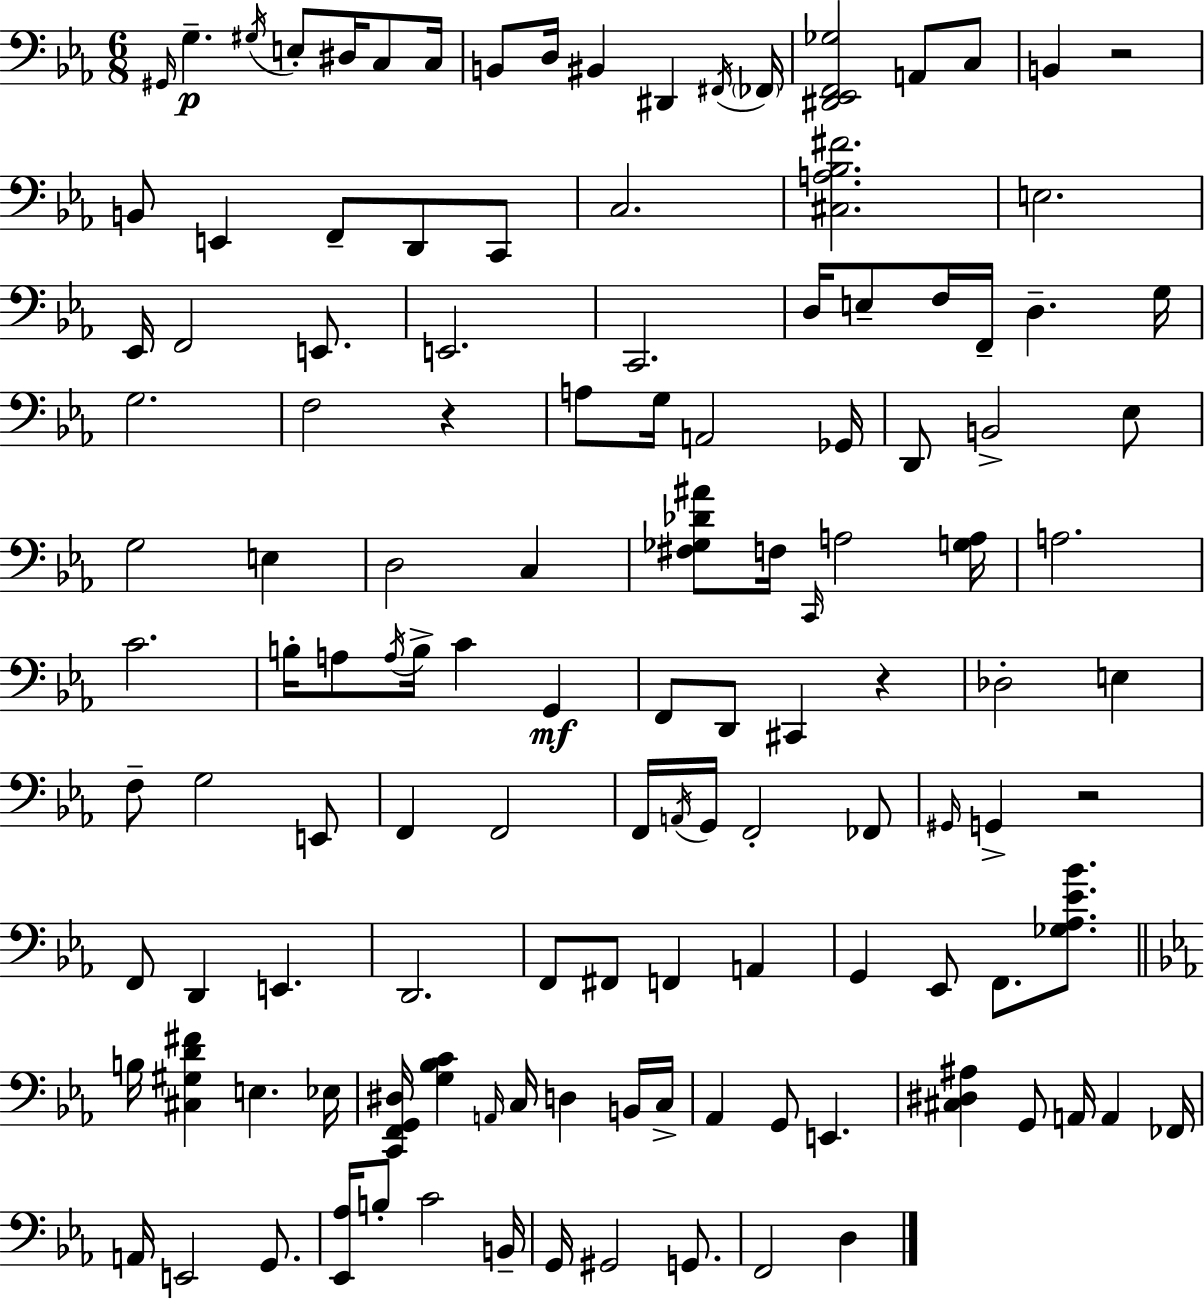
X:1
T:
M:6/8
L:1/8
K:Cm clef=bass
{^G,,/2} !p!!tenuto!=G,3 {/^G,/2} .=E, ^D,/2 C, C,/2 | =B,, D,/2 ^B,,2 ^D,,2 {/^F,,/2} _F,,/2 | [^D,,E,,F,,_G,]4 =A,, C, | =B,,2 z4 |
=B,, =E,,2 !tenuto!F,, D,, C,, | C,6 | [^C,=A,B,^F]6 | =E,6 |
E,,/2 F,,4 =E,,3/2 | =E,,6 | C,,6 | D,/2 !tenuto!=E, F,/2 !tenuto!F,,/2 !tenuto!D,3 G,/2 |
G,6 | F,4 z2 | =A, G,/2 =A,,4 _G,,/2 | D,, !accent!=B,,4 E, |
G,4 =E,2 | D,4 C,2 | [^F,_G,_D^A] =F,/2 {C,,/2} =A,4 [=G,=A,]/2 | =A,6 |
C6 | .=B,/2 =A, {/=A,/2} !accent!=B,/2 C2 !mf!G,,2 | F,, D,, ^C,,2 z2 | ._D,4 =E,2 |
!tenuto!F, G,4 =E,, | F,,2 F,,4 | F,,/2 {/=A,,/2} G,,/2 .F,,4 _F,, | {^G,,/2} !accent!=G,,2 z4 |
F,, D,,2 =E,,3 | D,,6 | F,, ^F,, =F,,2 =A,,2 | G,,2 E,, F,,3/2 [_G,A,EB]3/2 ||
K:Cm clef=bass
=B,/2 [^C,^G,D^F]2 =E,3 _E,/2 | [C,,F,,G,,^D,]/2 [G,B,C]2 {=A,,/2} C,/2 =D,2 =B,,/2 !accent!C,/2 | A,,2 G,, =E,,3 | [^C,^D,^A,]2 G,, =A,,/2 =A,,2 _F,,/2 |
=A,,/2 =E,,4 G,,3/2 | [E,,A,]/2 .=B, C4 !tenuto!=B,,/2 | G,,/2 ^G,,4 =G,,3/2 | F,,4 D,2 |]